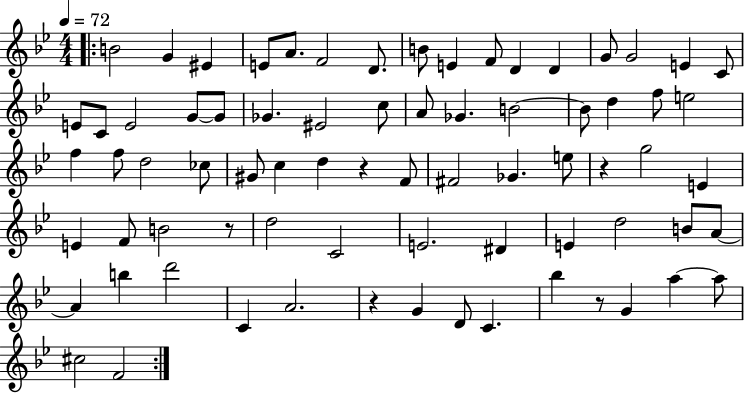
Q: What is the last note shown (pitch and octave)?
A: F4